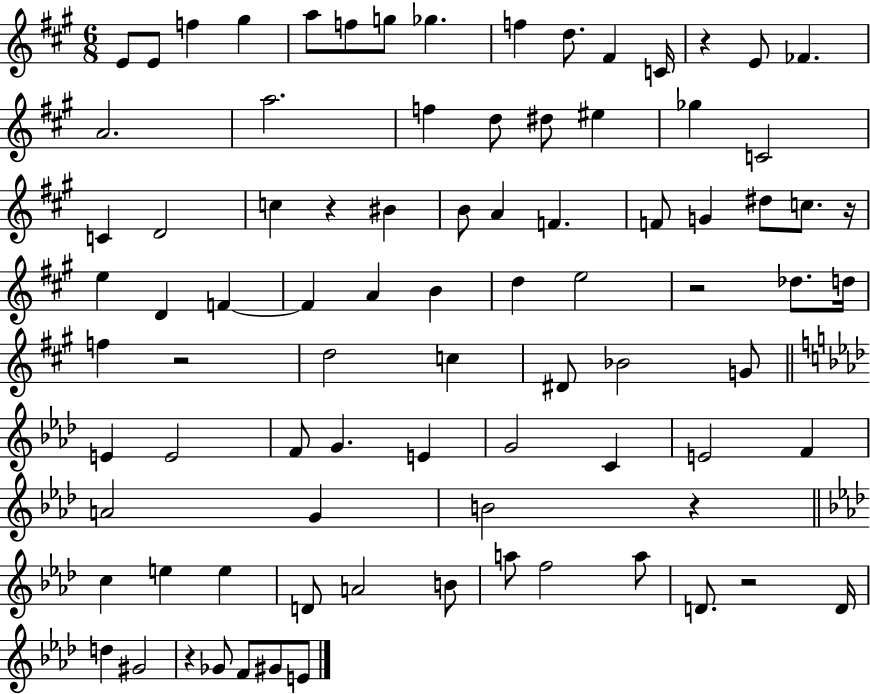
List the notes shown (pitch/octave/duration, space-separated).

E4/e E4/e F5/q G#5/q A5/e F5/e G5/e Gb5/q. F5/q D5/e. F#4/q C4/s R/q E4/e Fb4/q. A4/h. A5/h. F5/q D5/e D#5/e E#5/q Gb5/q C4/h C4/q D4/h C5/q R/q B#4/q B4/e A4/q F4/q. F4/e G4/q D#5/e C5/e. R/s E5/q D4/q F4/q F4/q A4/q B4/q D5/q E5/h R/h Db5/e. D5/s F5/q R/h D5/h C5/q D#4/e Bb4/h G4/e E4/q E4/h F4/e G4/q. E4/q G4/h C4/q E4/h F4/q A4/h G4/q B4/h R/q C5/q E5/q E5/q D4/e A4/h B4/e A5/e F5/h A5/e D4/e. R/h D4/s D5/q G#4/h R/q Gb4/e F4/e G#4/e E4/e